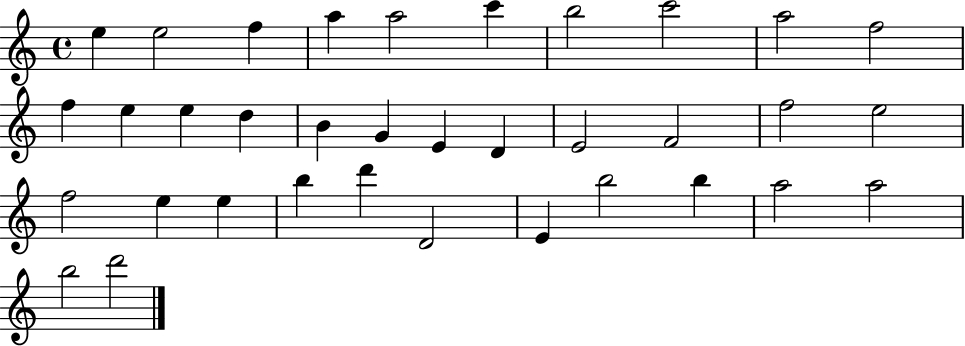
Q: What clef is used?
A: treble